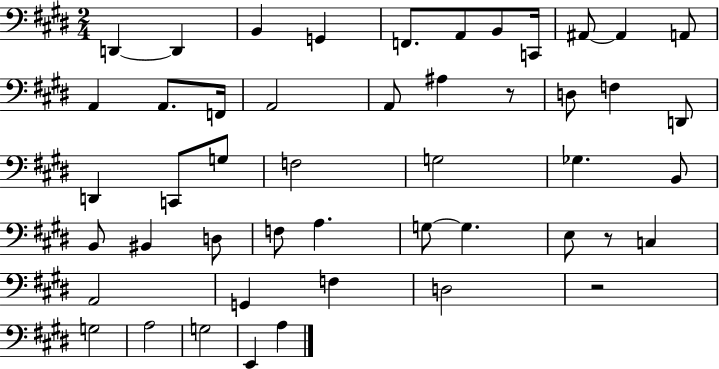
D2/q D2/q B2/q G2/q F2/e. A2/e B2/e C2/s A#2/e A#2/q A2/e A2/q A2/e. F2/s A2/h A2/e A#3/q R/e D3/e F3/q D2/e D2/q C2/e G3/e F3/h G3/h Gb3/q. B2/e B2/e B#2/q D3/e F3/e A3/q. G3/e G3/q. E3/e R/e C3/q A2/h G2/q F3/q D3/h R/h G3/h A3/h G3/h E2/q A3/q